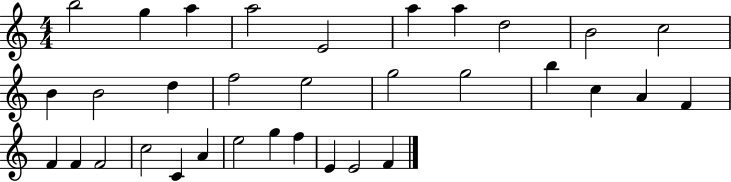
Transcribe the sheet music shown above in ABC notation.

X:1
T:
M:4/4
L:1/8
K:C
b4 g2 a2 | a4 E4 | a2 a2 d4 | B4 c4 |
B2 B4 d2 | f4 e4 | g4 g4 | b2 c2 A2 F2 |
F2 F2 F4 | c4 C2 A2 | e4 g2 f2 | E2 E4 F2 |]